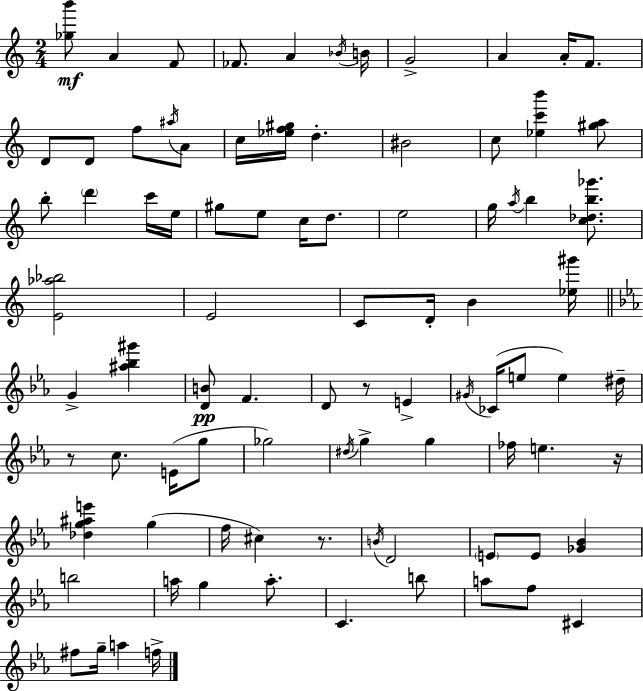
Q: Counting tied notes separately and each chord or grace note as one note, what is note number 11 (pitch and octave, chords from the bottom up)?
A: F4